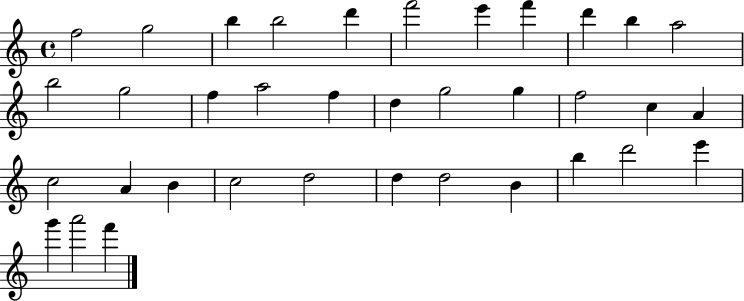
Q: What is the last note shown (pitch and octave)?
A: F6